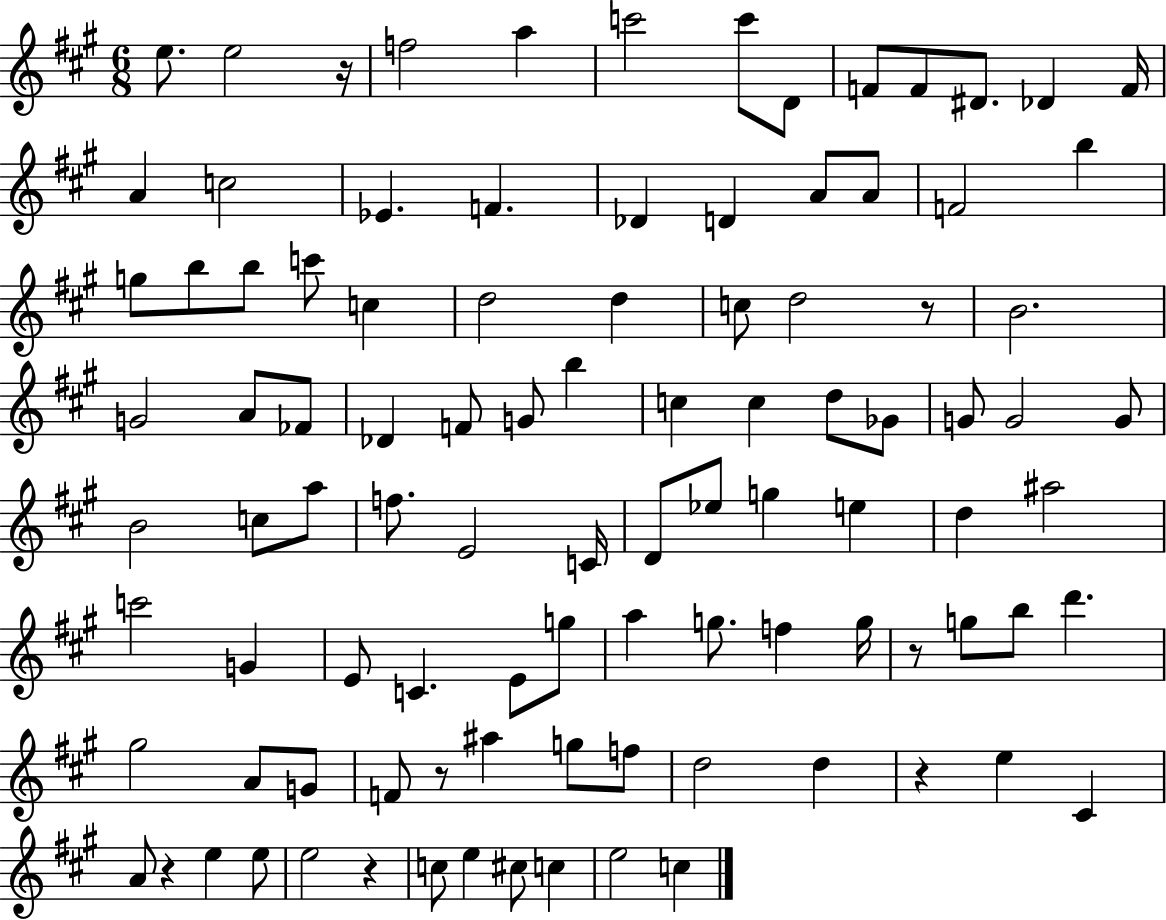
E5/e. E5/h R/s F5/h A5/q C6/h C6/e D4/e F4/e F4/e D#4/e. Db4/q F4/s A4/q C5/h Eb4/q. F4/q. Db4/q D4/q A4/e A4/e F4/h B5/q G5/e B5/e B5/e C6/e C5/q D5/h D5/q C5/e D5/h R/e B4/h. G4/h A4/e Fb4/e Db4/q F4/e G4/e B5/q C5/q C5/q D5/e Gb4/e G4/e G4/h G4/e B4/h C5/e A5/e F5/e. E4/h C4/s D4/e Eb5/e G5/q E5/q D5/q A#5/h C6/h G4/q E4/e C4/q. E4/e G5/e A5/q G5/e. F5/q G5/s R/e G5/e B5/e D6/q. G#5/h A4/e G4/e F4/e R/e A#5/q G5/e F5/e D5/h D5/q R/q E5/q C#4/q A4/e R/q E5/q E5/e E5/h R/q C5/e E5/q C#5/e C5/q E5/h C5/q